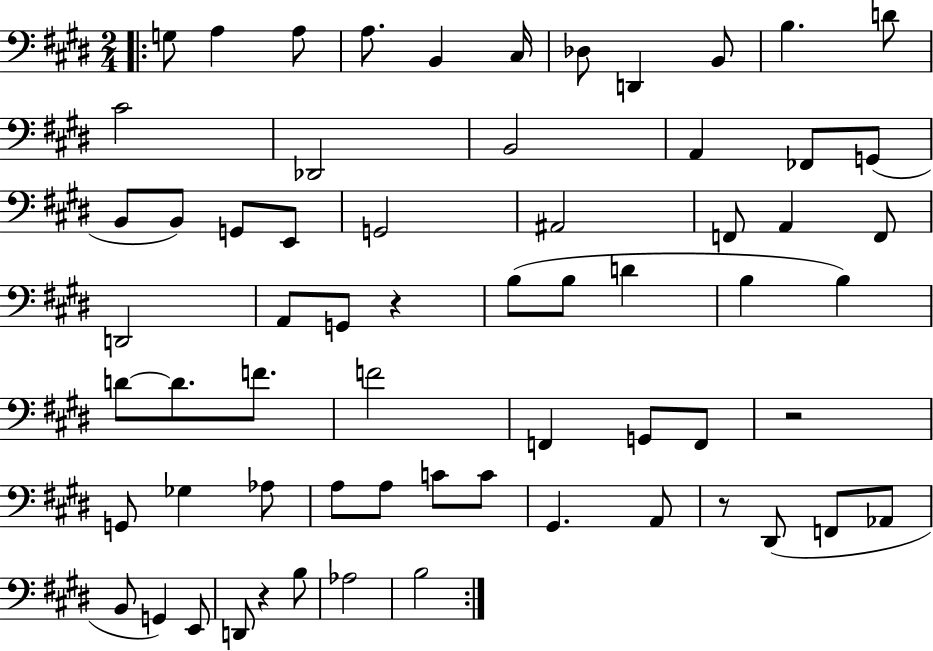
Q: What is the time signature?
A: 2/4